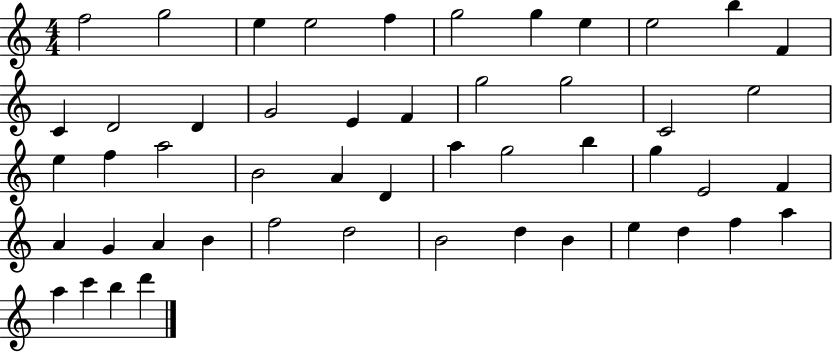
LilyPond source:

{
  \clef treble
  \numericTimeSignature
  \time 4/4
  \key c \major
  f''2 g''2 | e''4 e''2 f''4 | g''2 g''4 e''4 | e''2 b''4 f'4 | \break c'4 d'2 d'4 | g'2 e'4 f'4 | g''2 g''2 | c'2 e''2 | \break e''4 f''4 a''2 | b'2 a'4 d'4 | a''4 g''2 b''4 | g''4 e'2 f'4 | \break a'4 g'4 a'4 b'4 | f''2 d''2 | b'2 d''4 b'4 | e''4 d''4 f''4 a''4 | \break a''4 c'''4 b''4 d'''4 | \bar "|."
}